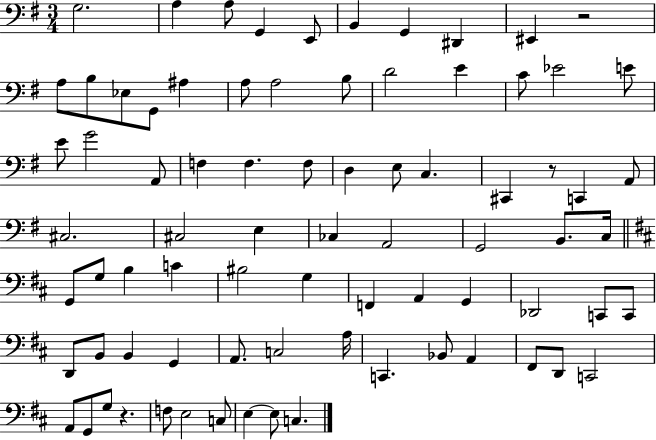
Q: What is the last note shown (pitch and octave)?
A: C3